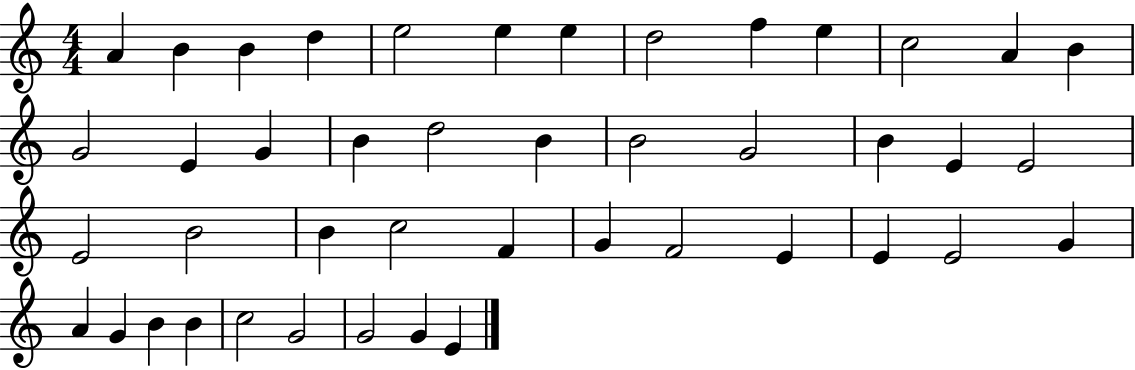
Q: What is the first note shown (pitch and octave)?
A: A4